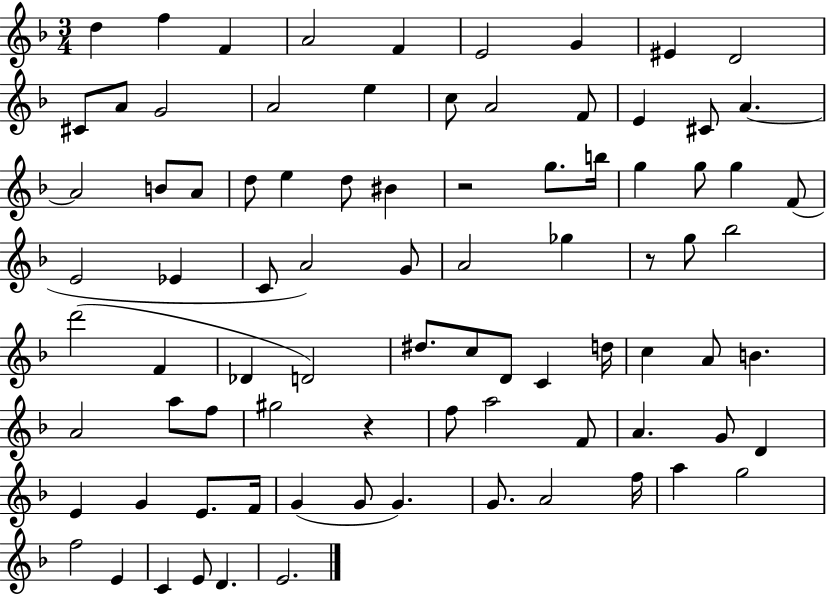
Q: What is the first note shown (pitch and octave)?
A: D5